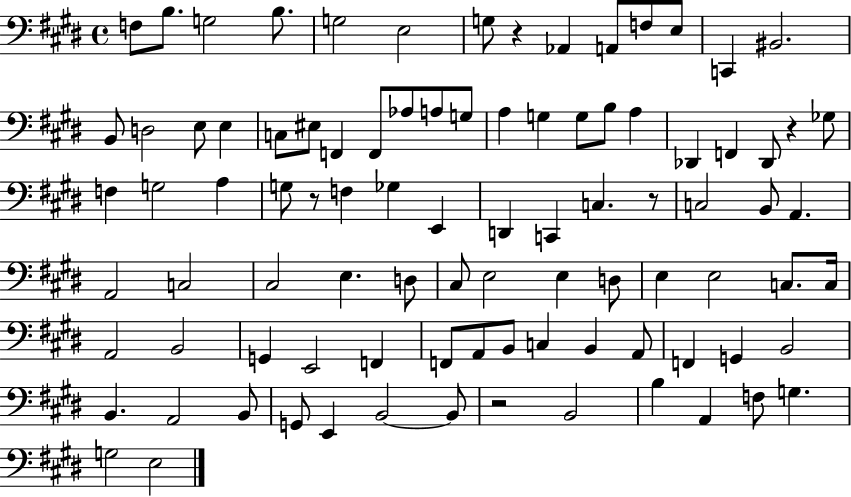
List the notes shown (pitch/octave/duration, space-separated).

F3/e B3/e. G3/h B3/e. G3/h E3/h G3/e R/q Ab2/q A2/e F3/e E3/e C2/q B#2/h. B2/e D3/h E3/e E3/q C3/e E#3/e F2/q F2/e Ab3/e A3/e G3/e A3/q G3/q G3/e B3/e A3/q Db2/q F2/q Db2/e R/q Gb3/e F3/q G3/h A3/q G3/e R/e F3/q Gb3/q E2/q D2/q C2/q C3/q. R/e C3/h B2/e A2/q. A2/h C3/h C#3/h E3/q. D3/e C#3/e E3/h E3/q D3/e E3/q E3/h C3/e. C3/s A2/h B2/h G2/q E2/h F2/q F2/e A2/e B2/e C3/q B2/q A2/e F2/q G2/q B2/h B2/q. A2/h B2/e G2/e E2/q B2/h B2/e R/h B2/h B3/q A2/q F3/e G3/q. G3/h E3/h